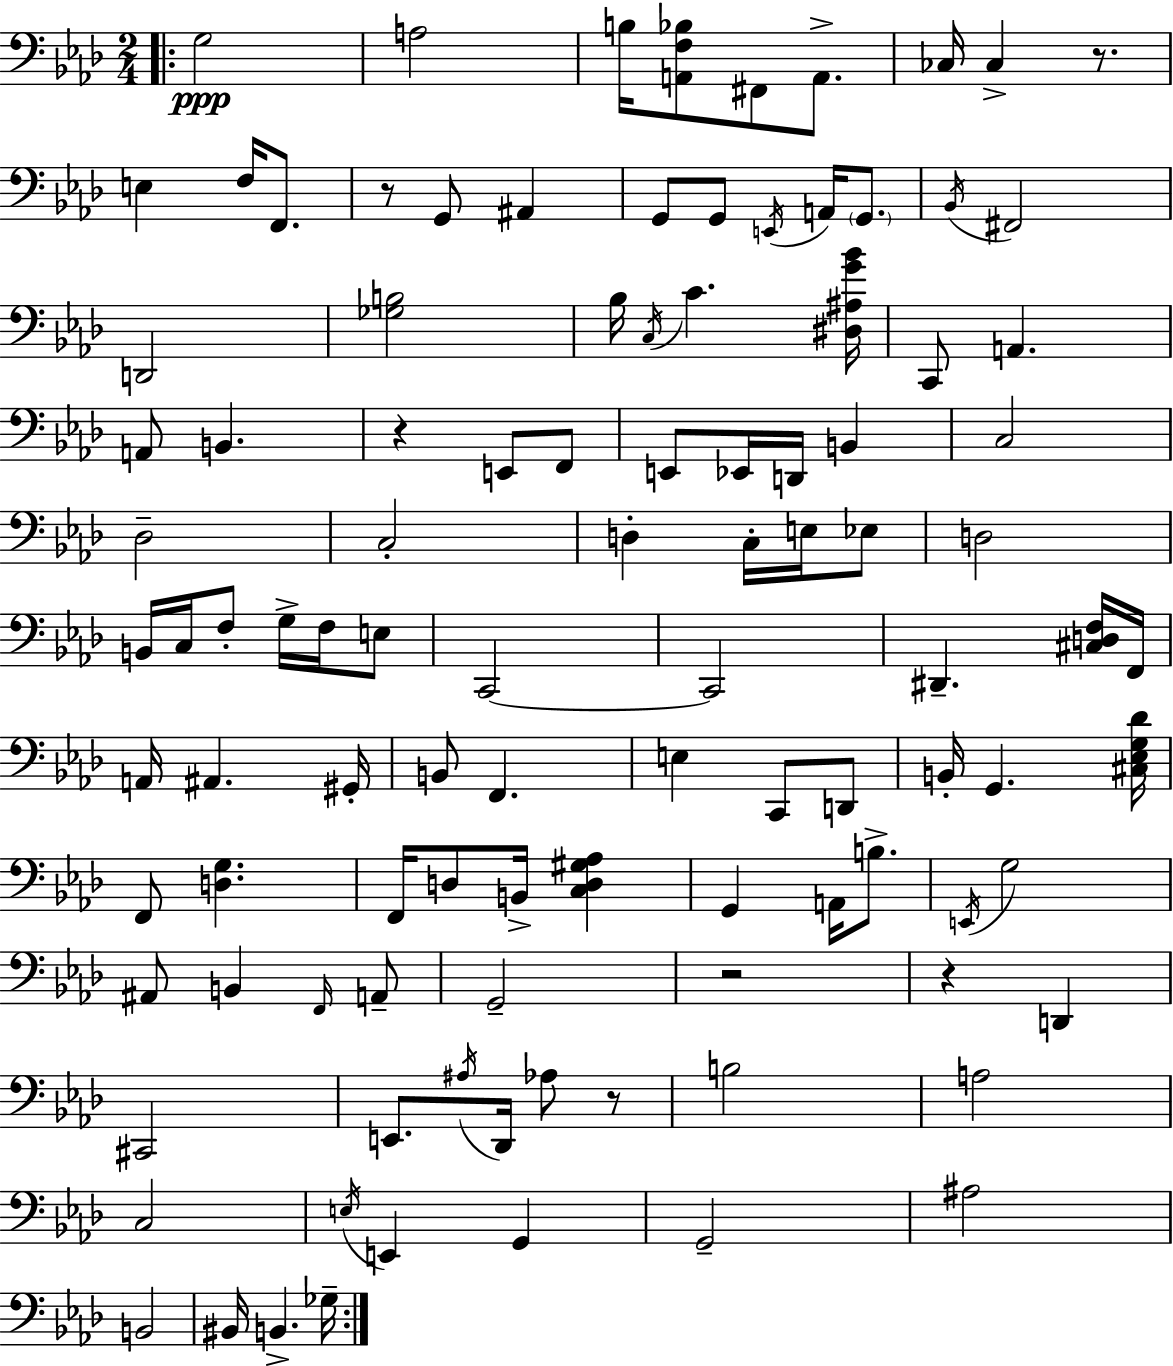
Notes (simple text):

G3/h A3/h B3/s [A2,F3,Bb3]/e F#2/e A2/e. Cb3/s Cb3/q R/e. E3/q F3/s F2/e. R/e G2/e A#2/q G2/e G2/e {E2/s} A2/s G2/e. {Bb2/s} F#2/h D2/h [Gb3,B3]/h Bb3/s {C3/s} C4/q. [D#3,A#3,G4,Bb4]/s C2/e A2/q. A2/e B2/q. R/q E2/e F2/e E2/e Eb2/s D2/s B2/q C3/h Db3/h C3/h D3/q C3/s E3/s Eb3/e D3/h B2/s C3/s F3/e G3/s F3/s E3/e C2/h C2/h D#2/q. [C#3,D3,F3]/s F2/s A2/s A#2/q. G#2/s B2/e F2/q. E3/q C2/e D2/e B2/s G2/q. [C#3,Eb3,G3,Db4]/s F2/e [D3,G3]/q. F2/s D3/e B2/s [C3,D3,G#3,Ab3]/q G2/q A2/s B3/e. {E2/s} G3/h A#2/e B2/q {F2/s} A2/e G2/h R/h R/q D2/q C#2/h E2/e. {A#3/s} Db2/s Ab3/e R/e B3/h A3/h C3/h {E3/s} E2/q G2/q G2/h A#3/h B2/h B#2/s B2/q. Gb3/s